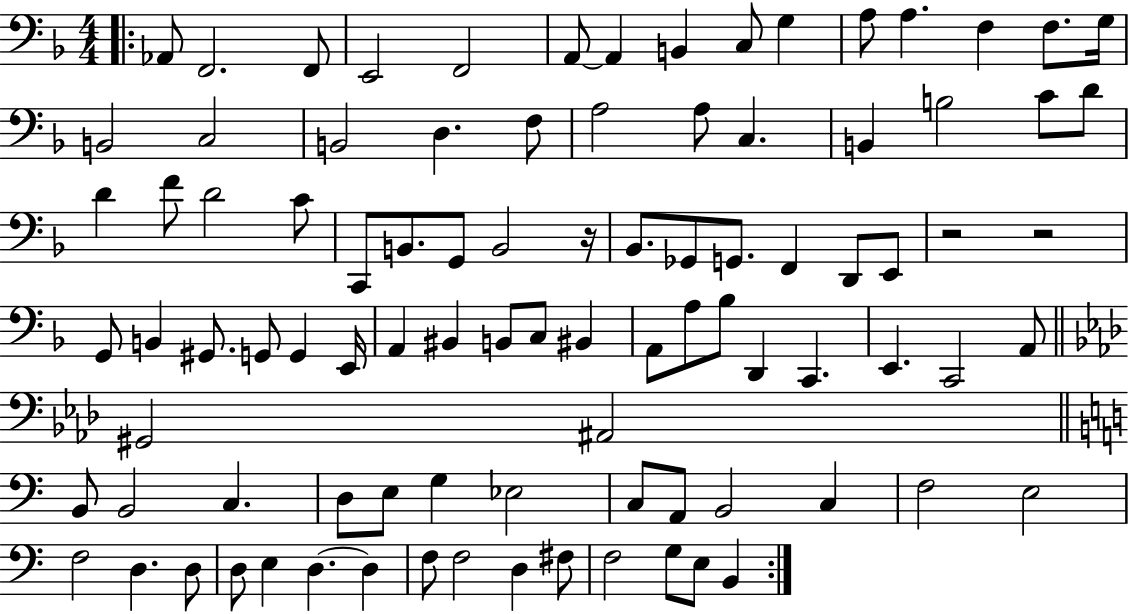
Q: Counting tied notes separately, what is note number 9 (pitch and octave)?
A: C3